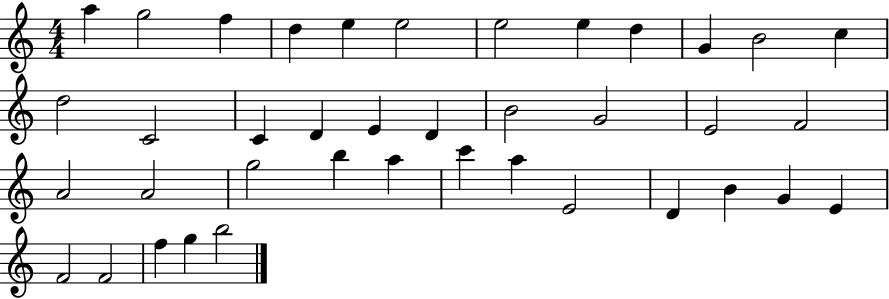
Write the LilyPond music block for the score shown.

{
  \clef treble
  \numericTimeSignature
  \time 4/4
  \key c \major
  a''4 g''2 f''4 | d''4 e''4 e''2 | e''2 e''4 d''4 | g'4 b'2 c''4 | \break d''2 c'2 | c'4 d'4 e'4 d'4 | b'2 g'2 | e'2 f'2 | \break a'2 a'2 | g''2 b''4 a''4 | c'''4 a''4 e'2 | d'4 b'4 g'4 e'4 | \break f'2 f'2 | f''4 g''4 b''2 | \bar "|."
}